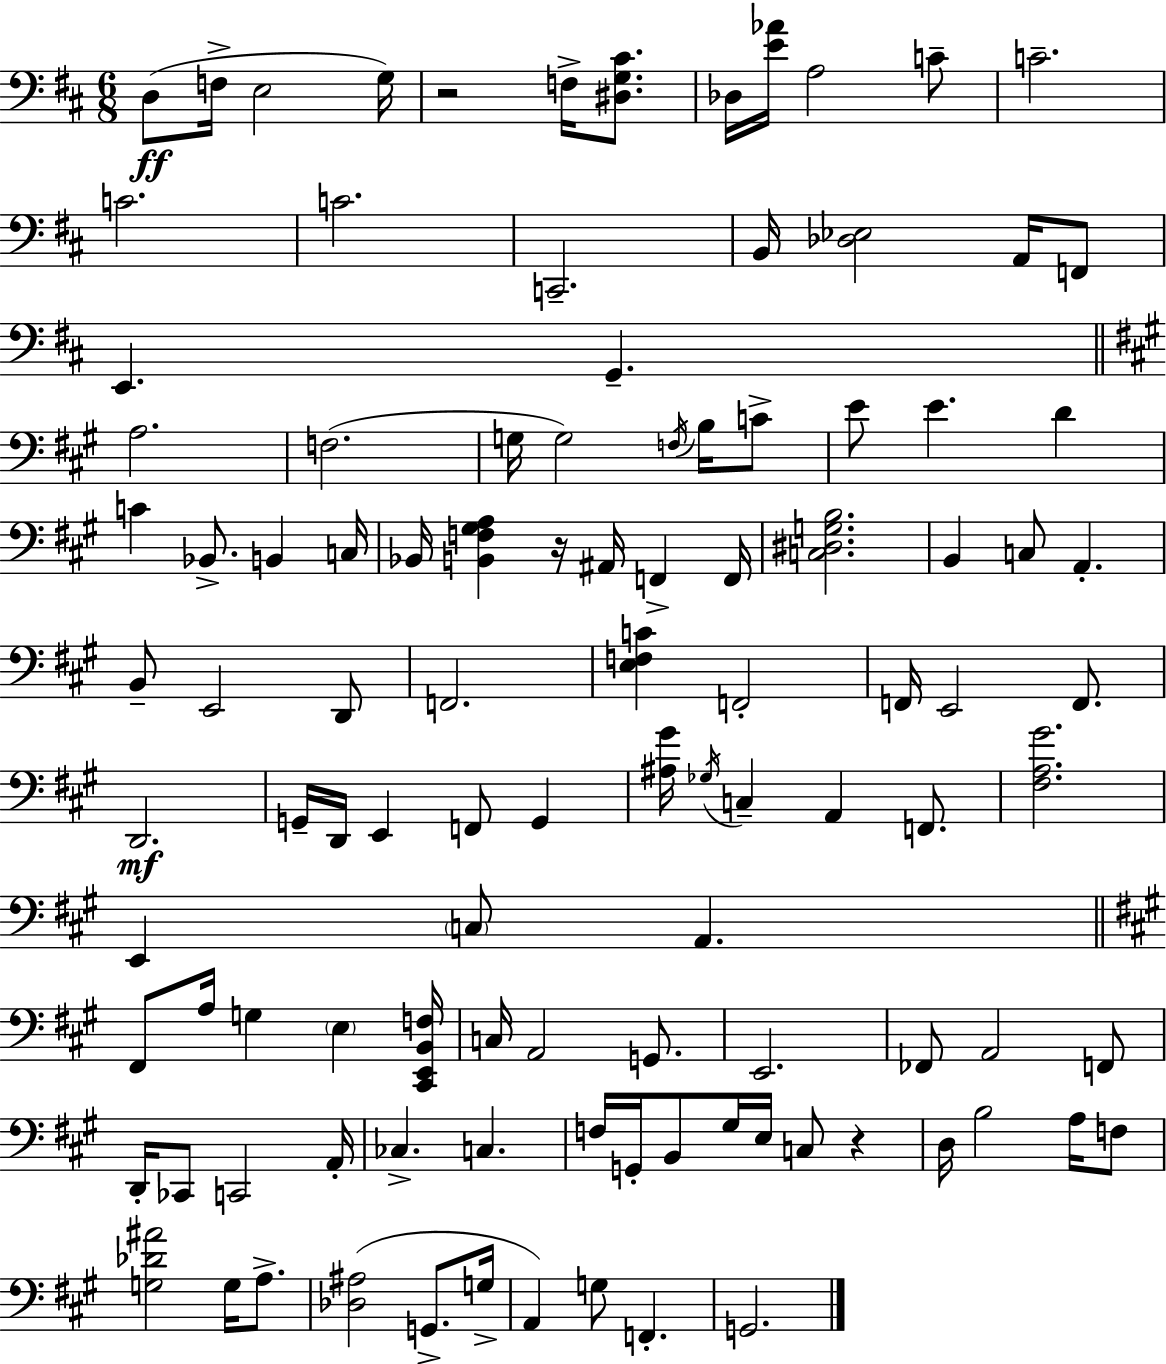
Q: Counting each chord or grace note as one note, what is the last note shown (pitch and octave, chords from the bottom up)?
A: G2